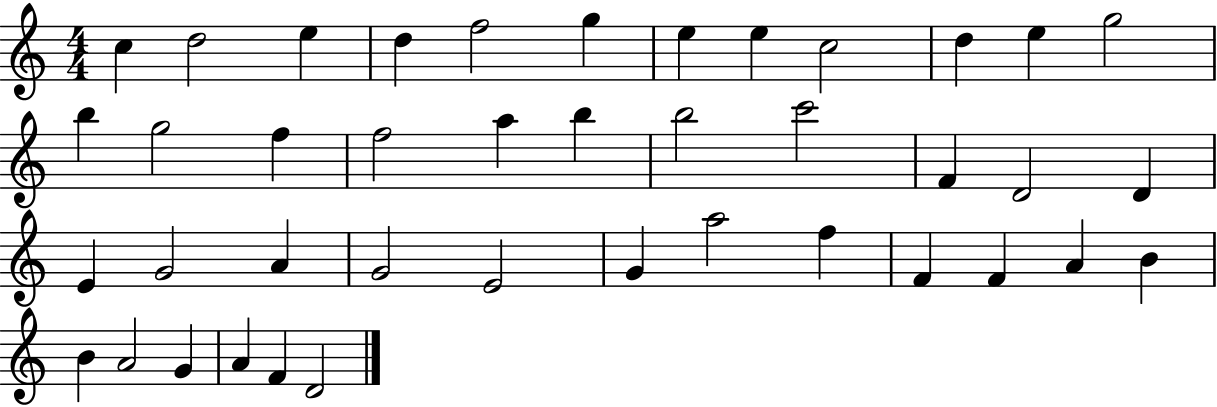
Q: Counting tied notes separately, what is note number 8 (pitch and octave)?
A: E5